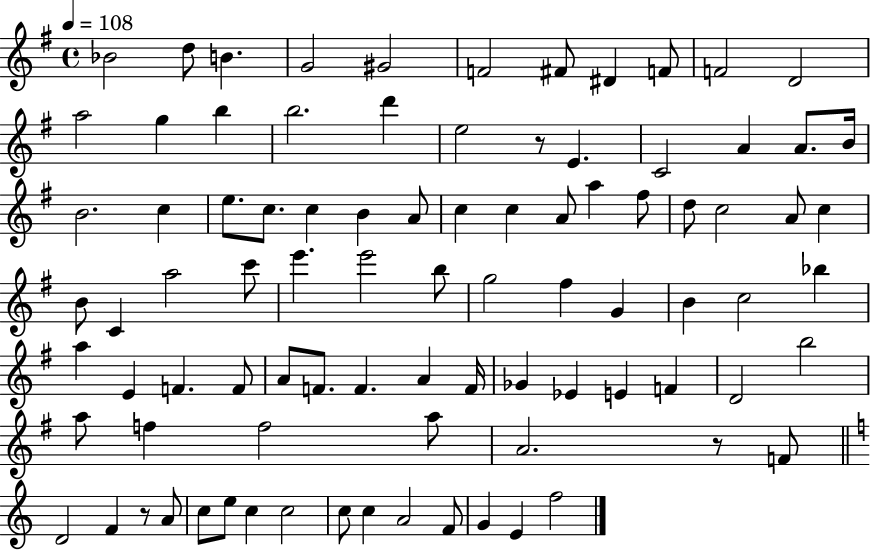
X:1
T:
M:C
L:1/8
Q:1/4=108
K:G
_B4 d =B3 | G4 ^G4 | =F4 ^F ^D2 =F | =F4 D4 |
a4 g2 b2 | b6 d'2 | e4 z E3 | C4 A2 A3/2 B/2 |
B6 c2 | e3/2 c3/2 c2 B2 A | c2 c2 A a2 f | d c4 A c2 |
B C2 a4 c' | e'3 e'4 b | g4 f2 G2 | B2 c4 _b2 |
a2 E2 =F3 =F | A =F3/2 =F3 A2 =F/2 | _G2 _E2 =E2 =F2 | D4 b4 |
a =f2 =f4 a | A6 z =F ||
K:C
D4 F2 z A | c e c2 c4 | c c2 A4 F | G2 E2 f4 |]